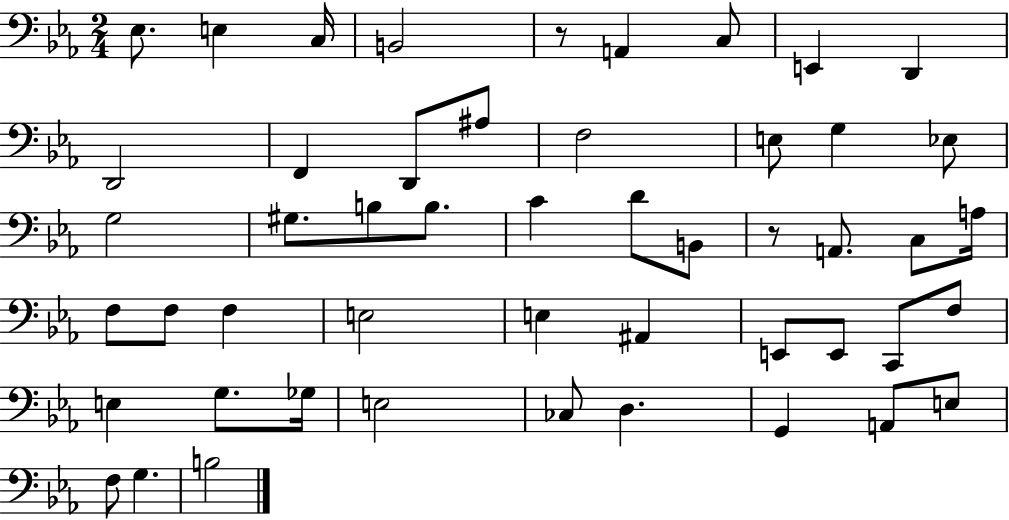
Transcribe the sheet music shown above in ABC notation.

X:1
T:
M:2/4
L:1/8
K:Eb clef=bass
E,3/2 =E,2 C,/2 | =B,,4 | z =A,,2 C, | =E,,2 D,,2 |
D,,4 | F,,2 D,, ^A, | F,4 | =E, G,2 _E, |
G,4 | ^G,3/2 =B, =B,3/2 | C2 D =B,, | z =A,,3/2 C, =A,/2 |
F, F, F,2 | =E,4 | =E,2 ^A,,2 | =E,, =E,, C,, F, |
=E,2 G,3/2 _G,/2 | =E,4 | _C, D,3 | G,,2 =A,, =E, |
F, G,3 | =B,4 |]